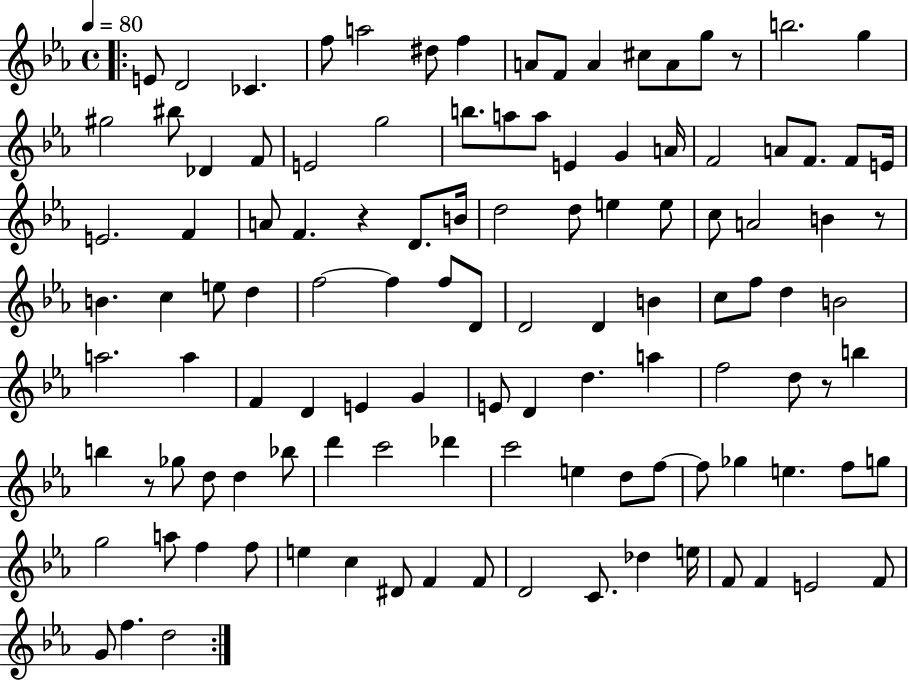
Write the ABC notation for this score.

X:1
T:
M:C
L:1/8
Q:1/4=80
K:Eb
|: =E D4 _C3 | f =a4 ^d f2 | =A F =A2 ^c =A g z | =b6 g2 |
^g4 ^b _D2 F | =E4 g4 | =b3/2 =a =a =E2 G2 =A/2 | F4 =A F3/2 F =E/2 |
=E6 F2 | =A F3 z2 D3/2 =B/2 | d4 d =e2 =e | c =A4 =B2 z |
=B3 c2 =e d2 | f4- f2 f D | D4 D2 =B2 | c f d2 =B4 |
=a6 =a2 | F2 D2 =E2 G2 | =E D2 d3 =a2 | f4 d z =b2 |
=b2 z _g d d2 _b | d'2 c'4 _d'2 | c'4 =e2 d f- | f _g2 =e3 f =g |
g4 =a f2 f | =e2 c2 ^D F2 F | D4 C3/2 _d2 =e/2 | F F2 =E4 F |
G f3 d4 :|